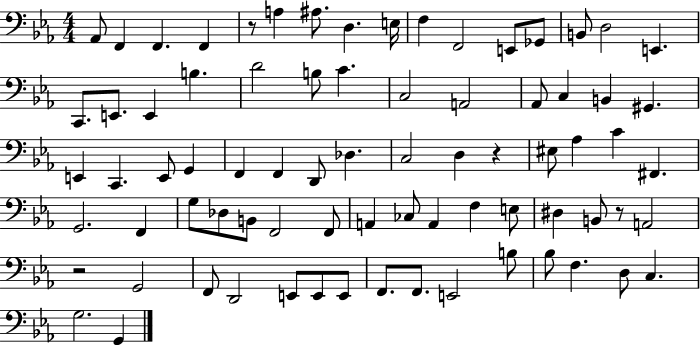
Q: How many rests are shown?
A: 4